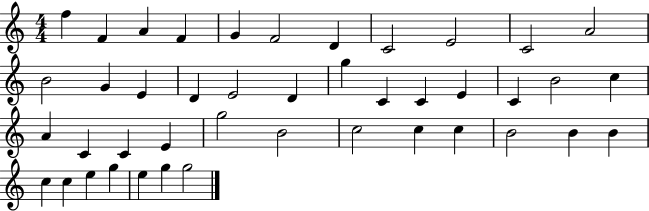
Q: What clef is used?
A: treble